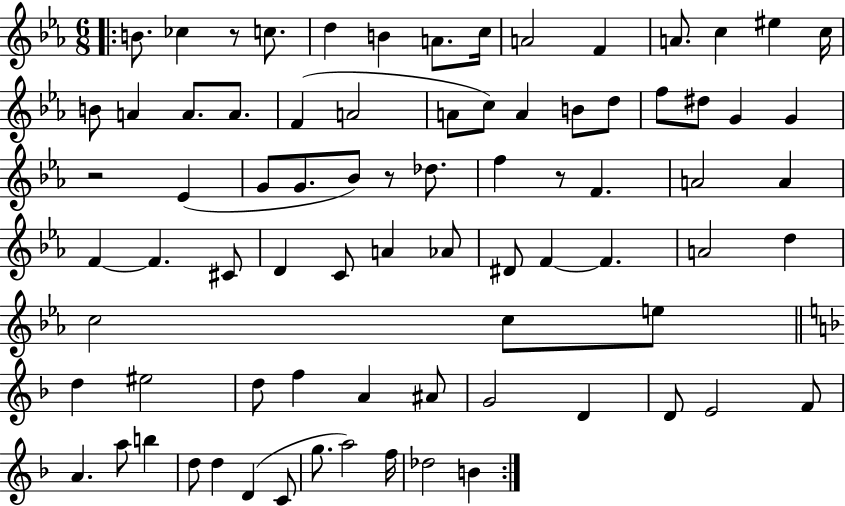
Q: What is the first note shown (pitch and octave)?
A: B4